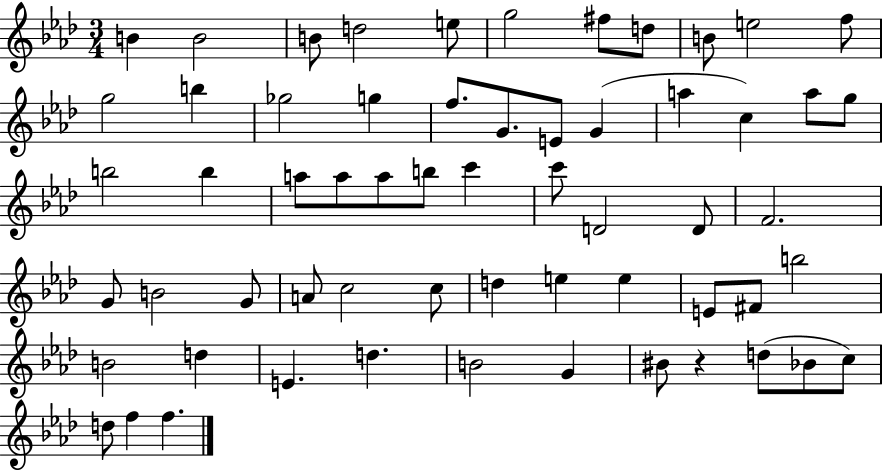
{
  \clef treble
  \numericTimeSignature
  \time 3/4
  \key aes \major
  b'4 b'2 | b'8 d''2 e''8 | g''2 fis''8 d''8 | b'8 e''2 f''8 | \break g''2 b''4 | ges''2 g''4 | f''8. g'8. e'8 g'4( | a''4 c''4) a''8 g''8 | \break b''2 b''4 | a''8 a''8 a''8 b''8 c'''4 | c'''8 d'2 d'8 | f'2. | \break g'8 b'2 g'8 | a'8 c''2 c''8 | d''4 e''4 e''4 | e'8 fis'8 b''2 | \break b'2 d''4 | e'4. d''4. | b'2 g'4 | bis'8 r4 d''8( bes'8 c''8) | \break d''8 f''4 f''4. | \bar "|."
}